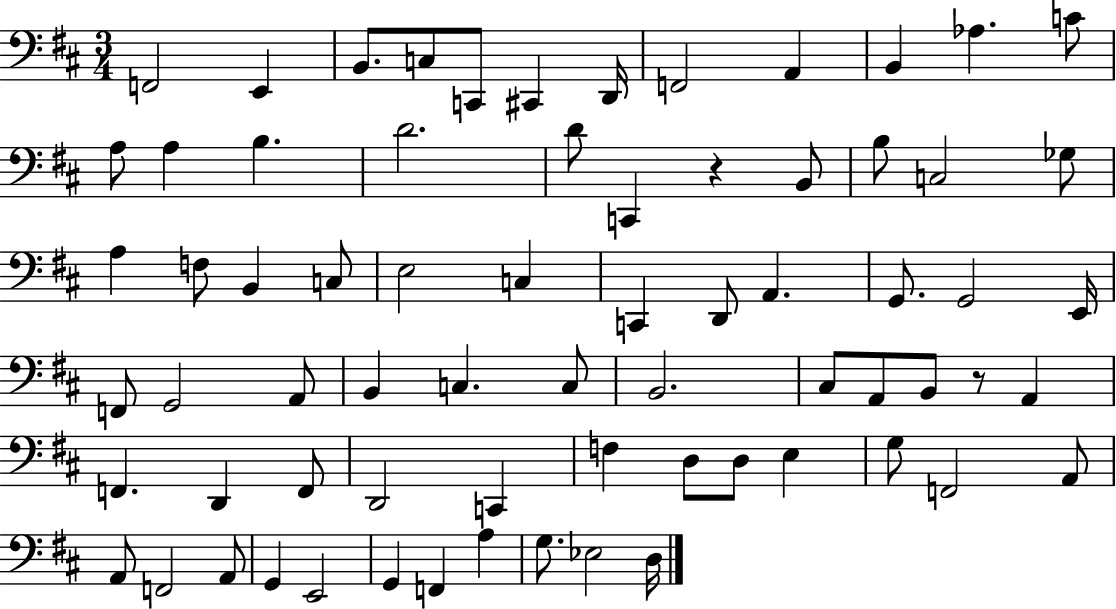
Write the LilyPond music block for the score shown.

{
  \clef bass
  \numericTimeSignature
  \time 3/4
  \key d \major
  f,2 e,4 | b,8. c8 c,8 cis,4 d,16 | f,2 a,4 | b,4 aes4. c'8 | \break a8 a4 b4. | d'2. | d'8 c,4 r4 b,8 | b8 c2 ges8 | \break a4 f8 b,4 c8 | e2 c4 | c,4 d,8 a,4. | g,8. g,2 e,16 | \break f,8 g,2 a,8 | b,4 c4. c8 | b,2. | cis8 a,8 b,8 r8 a,4 | \break f,4. d,4 f,8 | d,2 c,4 | f4 d8 d8 e4 | g8 f,2 a,8 | \break a,8 f,2 a,8 | g,4 e,2 | g,4 f,4 a4 | g8. ees2 d16 | \break \bar "|."
}